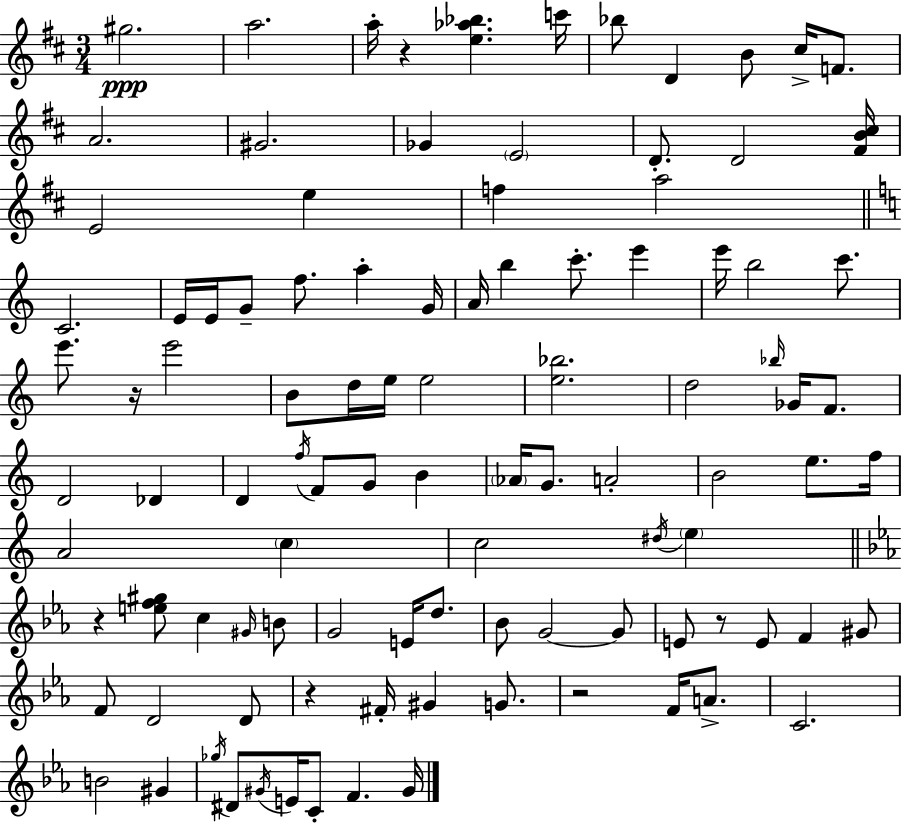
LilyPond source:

{
  \clef treble
  \numericTimeSignature
  \time 3/4
  \key d \major
  gis''2.\ppp | a''2. | a''16-. r4 <e'' aes'' bes''>4. c'''16 | bes''8 d'4 b'8 cis''16-> f'8. | \break a'2. | gis'2. | ges'4 \parenthesize e'2 | d'8.-. d'2 <fis' b' cis''>16 | \break e'2 e''4 | f''4 a''2 | \bar "||" \break \key a \minor c'2. | e'16 e'16 g'8-- f''8. a''4-. g'16 | a'16 b''4 c'''8.-. e'''4 | e'''16 b''2 c'''8. | \break e'''8. r16 e'''2 | b'8 d''16 e''16 e''2 | <e'' bes''>2. | d''2 \grace { bes''16 } ges'16 f'8. | \break d'2 des'4 | d'4 \acciaccatura { f''16 } f'8 g'8 b'4 | \parenthesize aes'16 g'8. a'2-. | b'2 e''8. f''16 | \break a'2 \parenthesize c''4 | c''2 \acciaccatura { dis''16 } \parenthesize e''4 | \bar "||" \break \key ees \major r4 <e'' f'' gis''>8 c''4 \grace { gis'16 } b'8 | g'2 e'16 d''8. | bes'8 g'2~ g'8 | e'8 r8 e'8 f'4 gis'8 | \break f'8 d'2 d'8 | r4 fis'16-. gis'4 g'8. | r2 f'16 a'8.-> | c'2. | \break b'2 gis'4 | \acciaccatura { ges''16 } dis'8 \acciaccatura { gis'16 } e'16 c'8-. f'4. gis'16 | \bar "|."
}